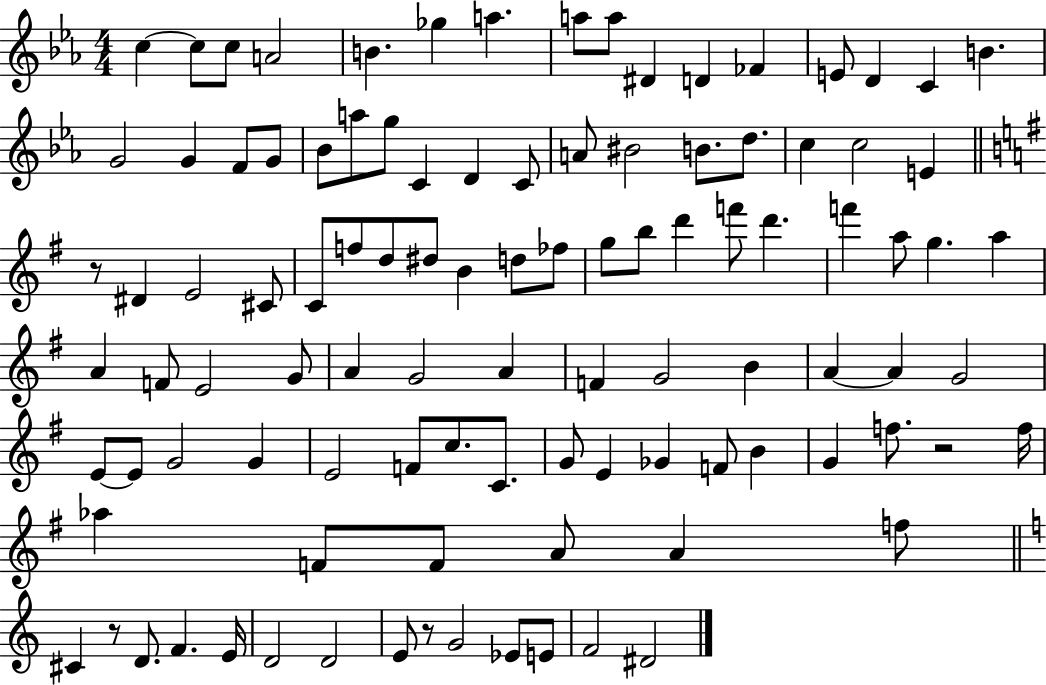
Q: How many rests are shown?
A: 4